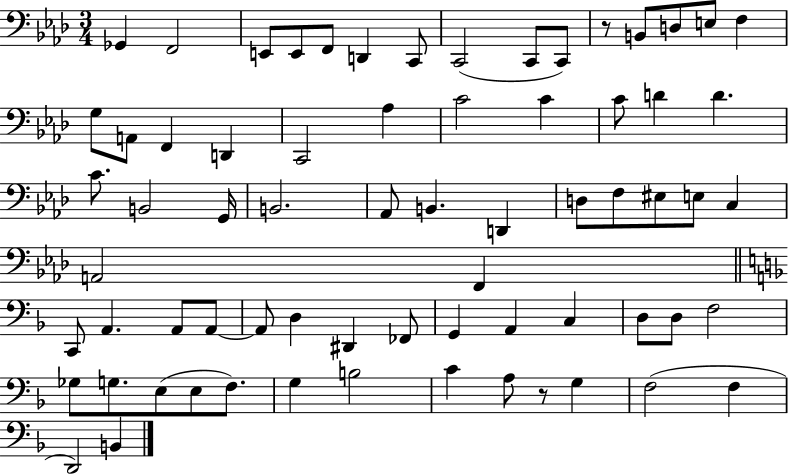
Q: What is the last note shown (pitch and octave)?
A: B2